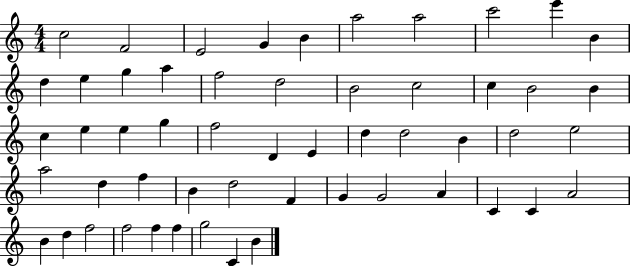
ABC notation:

X:1
T:
M:4/4
L:1/8
K:C
c4 F4 | E4 G2 B2 | a4 a4 | c'4 e'2 B2 |
d2 e2 g2 a2 | f4 d4 | B4 c4 | c2 B4 B2 |
c2 e2 e2 g2 | f4 D2 E2 | d2 d4 B2 | d4 e4 |
a4 d2 f2 | B2 d4 F2 | G2 G4 A2 | C2 C2 A4 |
B2 d2 f4 | f4 f2 f2 | g4 C2 B2 |]